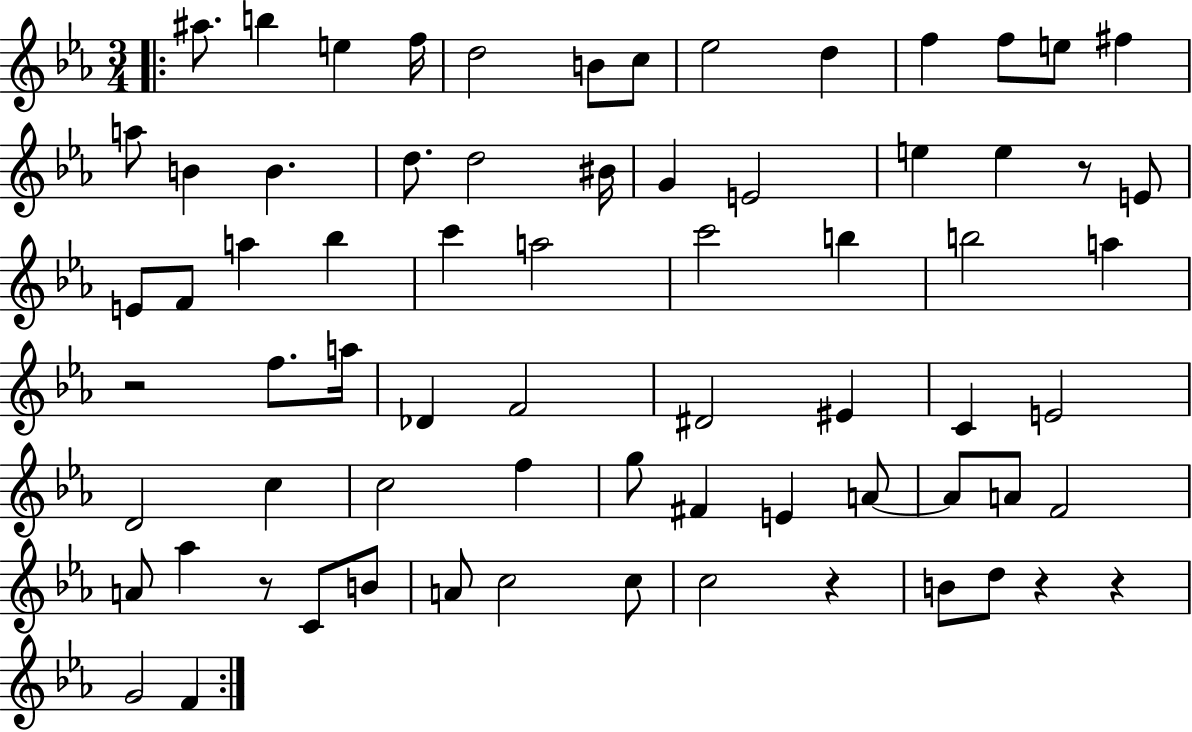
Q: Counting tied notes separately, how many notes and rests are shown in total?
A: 71